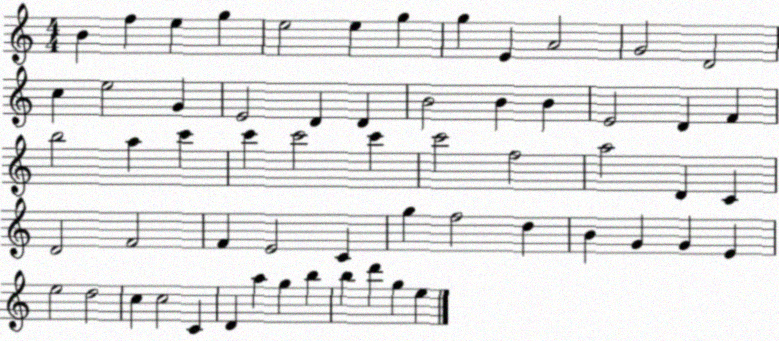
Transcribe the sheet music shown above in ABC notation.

X:1
T:
M:4/4
L:1/8
K:C
B2 f2 e2 g2 | e4 e2 g2 | g2 E2 A4 | G4 D4 |
c2 e4 G2 | E4 D2 D2 | B4 B2 B2 | E4 D2 F2 |
b4 a2 c'2 | c'2 c'4 c'2 | c'4 f4 | a4 D2 C2 |
D4 F4 | F2 E4 C2 | g2 f4 d2 | B2 G2 G2 E2 |
e4 d4 | c2 c4 C2 | D2 a2 g2 b2 | b2 d'2 g2 e2 |]